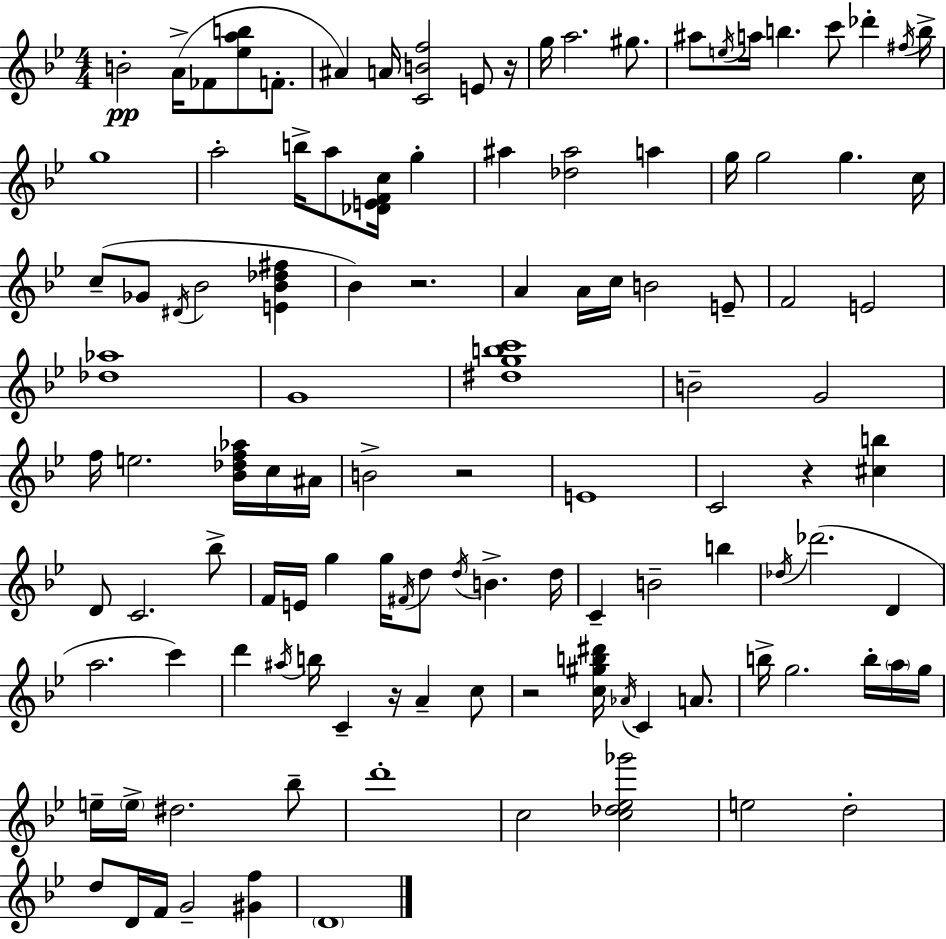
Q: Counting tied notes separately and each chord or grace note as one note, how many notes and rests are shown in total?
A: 116